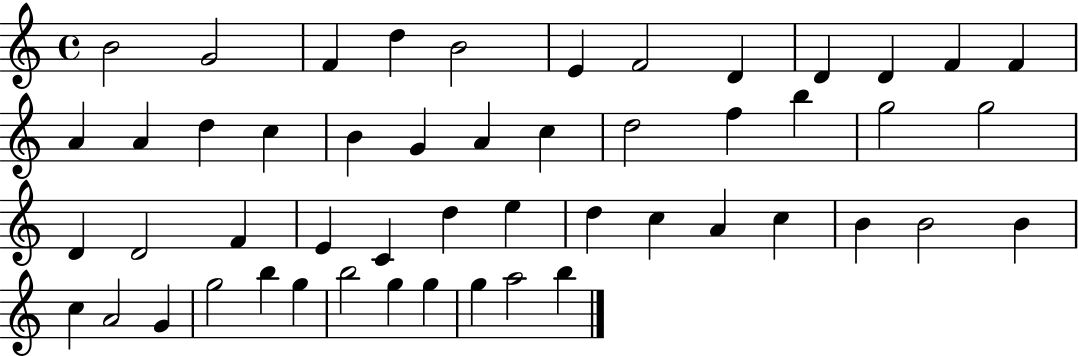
{
  \clef treble
  \time 4/4
  \defaultTimeSignature
  \key c \major
  b'2 g'2 | f'4 d''4 b'2 | e'4 f'2 d'4 | d'4 d'4 f'4 f'4 | \break a'4 a'4 d''4 c''4 | b'4 g'4 a'4 c''4 | d''2 f''4 b''4 | g''2 g''2 | \break d'4 d'2 f'4 | e'4 c'4 d''4 e''4 | d''4 c''4 a'4 c''4 | b'4 b'2 b'4 | \break c''4 a'2 g'4 | g''2 b''4 g''4 | b''2 g''4 g''4 | g''4 a''2 b''4 | \break \bar "|."
}